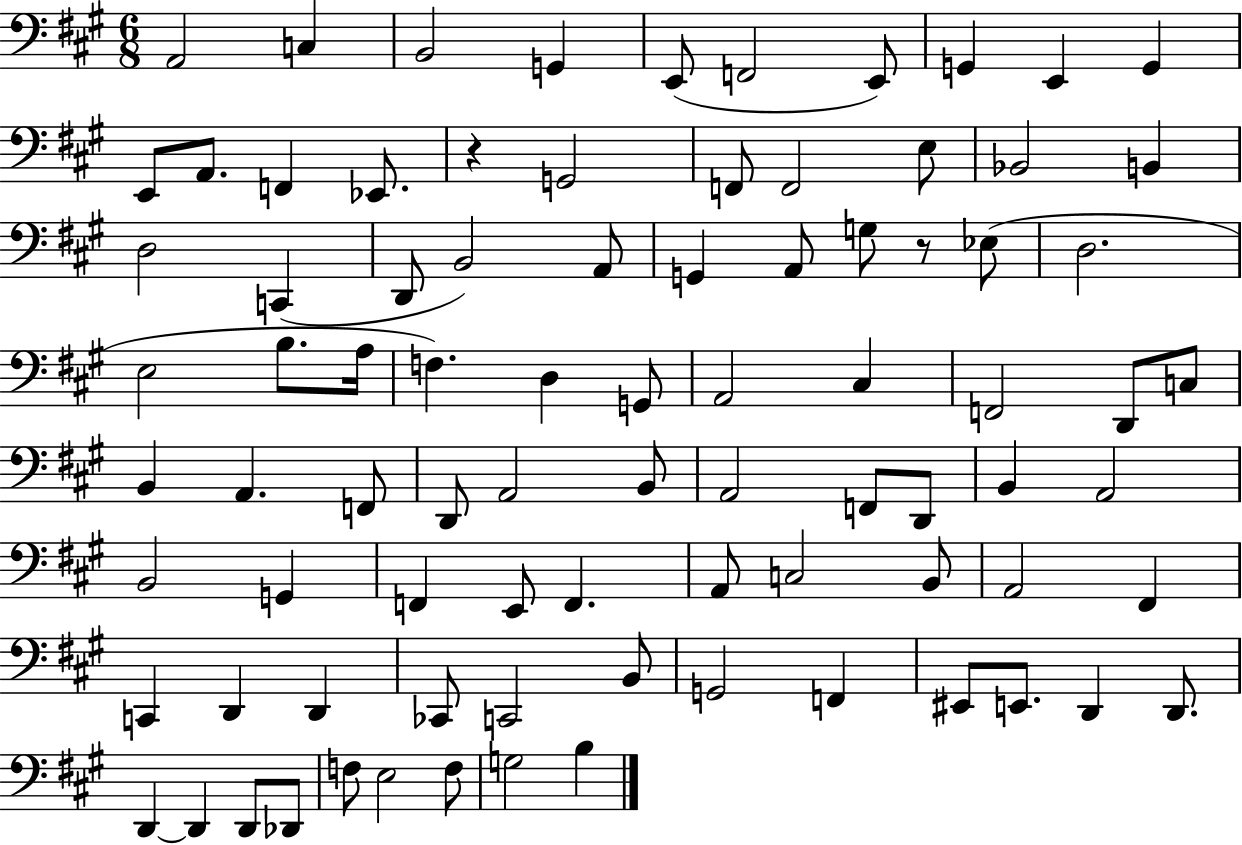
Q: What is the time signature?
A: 6/8